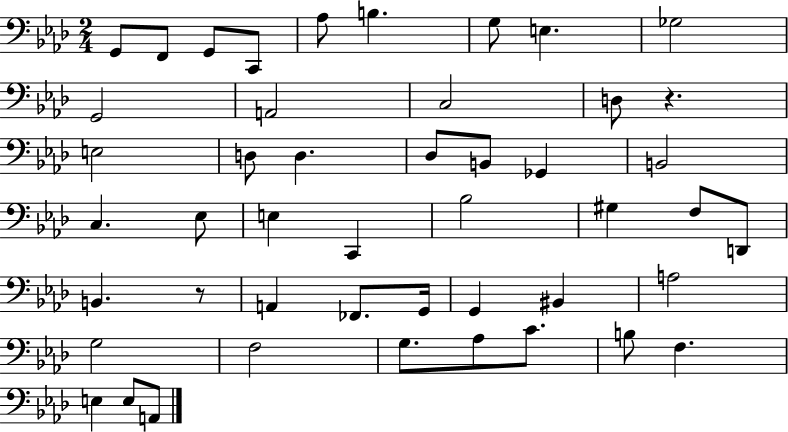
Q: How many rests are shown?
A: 2